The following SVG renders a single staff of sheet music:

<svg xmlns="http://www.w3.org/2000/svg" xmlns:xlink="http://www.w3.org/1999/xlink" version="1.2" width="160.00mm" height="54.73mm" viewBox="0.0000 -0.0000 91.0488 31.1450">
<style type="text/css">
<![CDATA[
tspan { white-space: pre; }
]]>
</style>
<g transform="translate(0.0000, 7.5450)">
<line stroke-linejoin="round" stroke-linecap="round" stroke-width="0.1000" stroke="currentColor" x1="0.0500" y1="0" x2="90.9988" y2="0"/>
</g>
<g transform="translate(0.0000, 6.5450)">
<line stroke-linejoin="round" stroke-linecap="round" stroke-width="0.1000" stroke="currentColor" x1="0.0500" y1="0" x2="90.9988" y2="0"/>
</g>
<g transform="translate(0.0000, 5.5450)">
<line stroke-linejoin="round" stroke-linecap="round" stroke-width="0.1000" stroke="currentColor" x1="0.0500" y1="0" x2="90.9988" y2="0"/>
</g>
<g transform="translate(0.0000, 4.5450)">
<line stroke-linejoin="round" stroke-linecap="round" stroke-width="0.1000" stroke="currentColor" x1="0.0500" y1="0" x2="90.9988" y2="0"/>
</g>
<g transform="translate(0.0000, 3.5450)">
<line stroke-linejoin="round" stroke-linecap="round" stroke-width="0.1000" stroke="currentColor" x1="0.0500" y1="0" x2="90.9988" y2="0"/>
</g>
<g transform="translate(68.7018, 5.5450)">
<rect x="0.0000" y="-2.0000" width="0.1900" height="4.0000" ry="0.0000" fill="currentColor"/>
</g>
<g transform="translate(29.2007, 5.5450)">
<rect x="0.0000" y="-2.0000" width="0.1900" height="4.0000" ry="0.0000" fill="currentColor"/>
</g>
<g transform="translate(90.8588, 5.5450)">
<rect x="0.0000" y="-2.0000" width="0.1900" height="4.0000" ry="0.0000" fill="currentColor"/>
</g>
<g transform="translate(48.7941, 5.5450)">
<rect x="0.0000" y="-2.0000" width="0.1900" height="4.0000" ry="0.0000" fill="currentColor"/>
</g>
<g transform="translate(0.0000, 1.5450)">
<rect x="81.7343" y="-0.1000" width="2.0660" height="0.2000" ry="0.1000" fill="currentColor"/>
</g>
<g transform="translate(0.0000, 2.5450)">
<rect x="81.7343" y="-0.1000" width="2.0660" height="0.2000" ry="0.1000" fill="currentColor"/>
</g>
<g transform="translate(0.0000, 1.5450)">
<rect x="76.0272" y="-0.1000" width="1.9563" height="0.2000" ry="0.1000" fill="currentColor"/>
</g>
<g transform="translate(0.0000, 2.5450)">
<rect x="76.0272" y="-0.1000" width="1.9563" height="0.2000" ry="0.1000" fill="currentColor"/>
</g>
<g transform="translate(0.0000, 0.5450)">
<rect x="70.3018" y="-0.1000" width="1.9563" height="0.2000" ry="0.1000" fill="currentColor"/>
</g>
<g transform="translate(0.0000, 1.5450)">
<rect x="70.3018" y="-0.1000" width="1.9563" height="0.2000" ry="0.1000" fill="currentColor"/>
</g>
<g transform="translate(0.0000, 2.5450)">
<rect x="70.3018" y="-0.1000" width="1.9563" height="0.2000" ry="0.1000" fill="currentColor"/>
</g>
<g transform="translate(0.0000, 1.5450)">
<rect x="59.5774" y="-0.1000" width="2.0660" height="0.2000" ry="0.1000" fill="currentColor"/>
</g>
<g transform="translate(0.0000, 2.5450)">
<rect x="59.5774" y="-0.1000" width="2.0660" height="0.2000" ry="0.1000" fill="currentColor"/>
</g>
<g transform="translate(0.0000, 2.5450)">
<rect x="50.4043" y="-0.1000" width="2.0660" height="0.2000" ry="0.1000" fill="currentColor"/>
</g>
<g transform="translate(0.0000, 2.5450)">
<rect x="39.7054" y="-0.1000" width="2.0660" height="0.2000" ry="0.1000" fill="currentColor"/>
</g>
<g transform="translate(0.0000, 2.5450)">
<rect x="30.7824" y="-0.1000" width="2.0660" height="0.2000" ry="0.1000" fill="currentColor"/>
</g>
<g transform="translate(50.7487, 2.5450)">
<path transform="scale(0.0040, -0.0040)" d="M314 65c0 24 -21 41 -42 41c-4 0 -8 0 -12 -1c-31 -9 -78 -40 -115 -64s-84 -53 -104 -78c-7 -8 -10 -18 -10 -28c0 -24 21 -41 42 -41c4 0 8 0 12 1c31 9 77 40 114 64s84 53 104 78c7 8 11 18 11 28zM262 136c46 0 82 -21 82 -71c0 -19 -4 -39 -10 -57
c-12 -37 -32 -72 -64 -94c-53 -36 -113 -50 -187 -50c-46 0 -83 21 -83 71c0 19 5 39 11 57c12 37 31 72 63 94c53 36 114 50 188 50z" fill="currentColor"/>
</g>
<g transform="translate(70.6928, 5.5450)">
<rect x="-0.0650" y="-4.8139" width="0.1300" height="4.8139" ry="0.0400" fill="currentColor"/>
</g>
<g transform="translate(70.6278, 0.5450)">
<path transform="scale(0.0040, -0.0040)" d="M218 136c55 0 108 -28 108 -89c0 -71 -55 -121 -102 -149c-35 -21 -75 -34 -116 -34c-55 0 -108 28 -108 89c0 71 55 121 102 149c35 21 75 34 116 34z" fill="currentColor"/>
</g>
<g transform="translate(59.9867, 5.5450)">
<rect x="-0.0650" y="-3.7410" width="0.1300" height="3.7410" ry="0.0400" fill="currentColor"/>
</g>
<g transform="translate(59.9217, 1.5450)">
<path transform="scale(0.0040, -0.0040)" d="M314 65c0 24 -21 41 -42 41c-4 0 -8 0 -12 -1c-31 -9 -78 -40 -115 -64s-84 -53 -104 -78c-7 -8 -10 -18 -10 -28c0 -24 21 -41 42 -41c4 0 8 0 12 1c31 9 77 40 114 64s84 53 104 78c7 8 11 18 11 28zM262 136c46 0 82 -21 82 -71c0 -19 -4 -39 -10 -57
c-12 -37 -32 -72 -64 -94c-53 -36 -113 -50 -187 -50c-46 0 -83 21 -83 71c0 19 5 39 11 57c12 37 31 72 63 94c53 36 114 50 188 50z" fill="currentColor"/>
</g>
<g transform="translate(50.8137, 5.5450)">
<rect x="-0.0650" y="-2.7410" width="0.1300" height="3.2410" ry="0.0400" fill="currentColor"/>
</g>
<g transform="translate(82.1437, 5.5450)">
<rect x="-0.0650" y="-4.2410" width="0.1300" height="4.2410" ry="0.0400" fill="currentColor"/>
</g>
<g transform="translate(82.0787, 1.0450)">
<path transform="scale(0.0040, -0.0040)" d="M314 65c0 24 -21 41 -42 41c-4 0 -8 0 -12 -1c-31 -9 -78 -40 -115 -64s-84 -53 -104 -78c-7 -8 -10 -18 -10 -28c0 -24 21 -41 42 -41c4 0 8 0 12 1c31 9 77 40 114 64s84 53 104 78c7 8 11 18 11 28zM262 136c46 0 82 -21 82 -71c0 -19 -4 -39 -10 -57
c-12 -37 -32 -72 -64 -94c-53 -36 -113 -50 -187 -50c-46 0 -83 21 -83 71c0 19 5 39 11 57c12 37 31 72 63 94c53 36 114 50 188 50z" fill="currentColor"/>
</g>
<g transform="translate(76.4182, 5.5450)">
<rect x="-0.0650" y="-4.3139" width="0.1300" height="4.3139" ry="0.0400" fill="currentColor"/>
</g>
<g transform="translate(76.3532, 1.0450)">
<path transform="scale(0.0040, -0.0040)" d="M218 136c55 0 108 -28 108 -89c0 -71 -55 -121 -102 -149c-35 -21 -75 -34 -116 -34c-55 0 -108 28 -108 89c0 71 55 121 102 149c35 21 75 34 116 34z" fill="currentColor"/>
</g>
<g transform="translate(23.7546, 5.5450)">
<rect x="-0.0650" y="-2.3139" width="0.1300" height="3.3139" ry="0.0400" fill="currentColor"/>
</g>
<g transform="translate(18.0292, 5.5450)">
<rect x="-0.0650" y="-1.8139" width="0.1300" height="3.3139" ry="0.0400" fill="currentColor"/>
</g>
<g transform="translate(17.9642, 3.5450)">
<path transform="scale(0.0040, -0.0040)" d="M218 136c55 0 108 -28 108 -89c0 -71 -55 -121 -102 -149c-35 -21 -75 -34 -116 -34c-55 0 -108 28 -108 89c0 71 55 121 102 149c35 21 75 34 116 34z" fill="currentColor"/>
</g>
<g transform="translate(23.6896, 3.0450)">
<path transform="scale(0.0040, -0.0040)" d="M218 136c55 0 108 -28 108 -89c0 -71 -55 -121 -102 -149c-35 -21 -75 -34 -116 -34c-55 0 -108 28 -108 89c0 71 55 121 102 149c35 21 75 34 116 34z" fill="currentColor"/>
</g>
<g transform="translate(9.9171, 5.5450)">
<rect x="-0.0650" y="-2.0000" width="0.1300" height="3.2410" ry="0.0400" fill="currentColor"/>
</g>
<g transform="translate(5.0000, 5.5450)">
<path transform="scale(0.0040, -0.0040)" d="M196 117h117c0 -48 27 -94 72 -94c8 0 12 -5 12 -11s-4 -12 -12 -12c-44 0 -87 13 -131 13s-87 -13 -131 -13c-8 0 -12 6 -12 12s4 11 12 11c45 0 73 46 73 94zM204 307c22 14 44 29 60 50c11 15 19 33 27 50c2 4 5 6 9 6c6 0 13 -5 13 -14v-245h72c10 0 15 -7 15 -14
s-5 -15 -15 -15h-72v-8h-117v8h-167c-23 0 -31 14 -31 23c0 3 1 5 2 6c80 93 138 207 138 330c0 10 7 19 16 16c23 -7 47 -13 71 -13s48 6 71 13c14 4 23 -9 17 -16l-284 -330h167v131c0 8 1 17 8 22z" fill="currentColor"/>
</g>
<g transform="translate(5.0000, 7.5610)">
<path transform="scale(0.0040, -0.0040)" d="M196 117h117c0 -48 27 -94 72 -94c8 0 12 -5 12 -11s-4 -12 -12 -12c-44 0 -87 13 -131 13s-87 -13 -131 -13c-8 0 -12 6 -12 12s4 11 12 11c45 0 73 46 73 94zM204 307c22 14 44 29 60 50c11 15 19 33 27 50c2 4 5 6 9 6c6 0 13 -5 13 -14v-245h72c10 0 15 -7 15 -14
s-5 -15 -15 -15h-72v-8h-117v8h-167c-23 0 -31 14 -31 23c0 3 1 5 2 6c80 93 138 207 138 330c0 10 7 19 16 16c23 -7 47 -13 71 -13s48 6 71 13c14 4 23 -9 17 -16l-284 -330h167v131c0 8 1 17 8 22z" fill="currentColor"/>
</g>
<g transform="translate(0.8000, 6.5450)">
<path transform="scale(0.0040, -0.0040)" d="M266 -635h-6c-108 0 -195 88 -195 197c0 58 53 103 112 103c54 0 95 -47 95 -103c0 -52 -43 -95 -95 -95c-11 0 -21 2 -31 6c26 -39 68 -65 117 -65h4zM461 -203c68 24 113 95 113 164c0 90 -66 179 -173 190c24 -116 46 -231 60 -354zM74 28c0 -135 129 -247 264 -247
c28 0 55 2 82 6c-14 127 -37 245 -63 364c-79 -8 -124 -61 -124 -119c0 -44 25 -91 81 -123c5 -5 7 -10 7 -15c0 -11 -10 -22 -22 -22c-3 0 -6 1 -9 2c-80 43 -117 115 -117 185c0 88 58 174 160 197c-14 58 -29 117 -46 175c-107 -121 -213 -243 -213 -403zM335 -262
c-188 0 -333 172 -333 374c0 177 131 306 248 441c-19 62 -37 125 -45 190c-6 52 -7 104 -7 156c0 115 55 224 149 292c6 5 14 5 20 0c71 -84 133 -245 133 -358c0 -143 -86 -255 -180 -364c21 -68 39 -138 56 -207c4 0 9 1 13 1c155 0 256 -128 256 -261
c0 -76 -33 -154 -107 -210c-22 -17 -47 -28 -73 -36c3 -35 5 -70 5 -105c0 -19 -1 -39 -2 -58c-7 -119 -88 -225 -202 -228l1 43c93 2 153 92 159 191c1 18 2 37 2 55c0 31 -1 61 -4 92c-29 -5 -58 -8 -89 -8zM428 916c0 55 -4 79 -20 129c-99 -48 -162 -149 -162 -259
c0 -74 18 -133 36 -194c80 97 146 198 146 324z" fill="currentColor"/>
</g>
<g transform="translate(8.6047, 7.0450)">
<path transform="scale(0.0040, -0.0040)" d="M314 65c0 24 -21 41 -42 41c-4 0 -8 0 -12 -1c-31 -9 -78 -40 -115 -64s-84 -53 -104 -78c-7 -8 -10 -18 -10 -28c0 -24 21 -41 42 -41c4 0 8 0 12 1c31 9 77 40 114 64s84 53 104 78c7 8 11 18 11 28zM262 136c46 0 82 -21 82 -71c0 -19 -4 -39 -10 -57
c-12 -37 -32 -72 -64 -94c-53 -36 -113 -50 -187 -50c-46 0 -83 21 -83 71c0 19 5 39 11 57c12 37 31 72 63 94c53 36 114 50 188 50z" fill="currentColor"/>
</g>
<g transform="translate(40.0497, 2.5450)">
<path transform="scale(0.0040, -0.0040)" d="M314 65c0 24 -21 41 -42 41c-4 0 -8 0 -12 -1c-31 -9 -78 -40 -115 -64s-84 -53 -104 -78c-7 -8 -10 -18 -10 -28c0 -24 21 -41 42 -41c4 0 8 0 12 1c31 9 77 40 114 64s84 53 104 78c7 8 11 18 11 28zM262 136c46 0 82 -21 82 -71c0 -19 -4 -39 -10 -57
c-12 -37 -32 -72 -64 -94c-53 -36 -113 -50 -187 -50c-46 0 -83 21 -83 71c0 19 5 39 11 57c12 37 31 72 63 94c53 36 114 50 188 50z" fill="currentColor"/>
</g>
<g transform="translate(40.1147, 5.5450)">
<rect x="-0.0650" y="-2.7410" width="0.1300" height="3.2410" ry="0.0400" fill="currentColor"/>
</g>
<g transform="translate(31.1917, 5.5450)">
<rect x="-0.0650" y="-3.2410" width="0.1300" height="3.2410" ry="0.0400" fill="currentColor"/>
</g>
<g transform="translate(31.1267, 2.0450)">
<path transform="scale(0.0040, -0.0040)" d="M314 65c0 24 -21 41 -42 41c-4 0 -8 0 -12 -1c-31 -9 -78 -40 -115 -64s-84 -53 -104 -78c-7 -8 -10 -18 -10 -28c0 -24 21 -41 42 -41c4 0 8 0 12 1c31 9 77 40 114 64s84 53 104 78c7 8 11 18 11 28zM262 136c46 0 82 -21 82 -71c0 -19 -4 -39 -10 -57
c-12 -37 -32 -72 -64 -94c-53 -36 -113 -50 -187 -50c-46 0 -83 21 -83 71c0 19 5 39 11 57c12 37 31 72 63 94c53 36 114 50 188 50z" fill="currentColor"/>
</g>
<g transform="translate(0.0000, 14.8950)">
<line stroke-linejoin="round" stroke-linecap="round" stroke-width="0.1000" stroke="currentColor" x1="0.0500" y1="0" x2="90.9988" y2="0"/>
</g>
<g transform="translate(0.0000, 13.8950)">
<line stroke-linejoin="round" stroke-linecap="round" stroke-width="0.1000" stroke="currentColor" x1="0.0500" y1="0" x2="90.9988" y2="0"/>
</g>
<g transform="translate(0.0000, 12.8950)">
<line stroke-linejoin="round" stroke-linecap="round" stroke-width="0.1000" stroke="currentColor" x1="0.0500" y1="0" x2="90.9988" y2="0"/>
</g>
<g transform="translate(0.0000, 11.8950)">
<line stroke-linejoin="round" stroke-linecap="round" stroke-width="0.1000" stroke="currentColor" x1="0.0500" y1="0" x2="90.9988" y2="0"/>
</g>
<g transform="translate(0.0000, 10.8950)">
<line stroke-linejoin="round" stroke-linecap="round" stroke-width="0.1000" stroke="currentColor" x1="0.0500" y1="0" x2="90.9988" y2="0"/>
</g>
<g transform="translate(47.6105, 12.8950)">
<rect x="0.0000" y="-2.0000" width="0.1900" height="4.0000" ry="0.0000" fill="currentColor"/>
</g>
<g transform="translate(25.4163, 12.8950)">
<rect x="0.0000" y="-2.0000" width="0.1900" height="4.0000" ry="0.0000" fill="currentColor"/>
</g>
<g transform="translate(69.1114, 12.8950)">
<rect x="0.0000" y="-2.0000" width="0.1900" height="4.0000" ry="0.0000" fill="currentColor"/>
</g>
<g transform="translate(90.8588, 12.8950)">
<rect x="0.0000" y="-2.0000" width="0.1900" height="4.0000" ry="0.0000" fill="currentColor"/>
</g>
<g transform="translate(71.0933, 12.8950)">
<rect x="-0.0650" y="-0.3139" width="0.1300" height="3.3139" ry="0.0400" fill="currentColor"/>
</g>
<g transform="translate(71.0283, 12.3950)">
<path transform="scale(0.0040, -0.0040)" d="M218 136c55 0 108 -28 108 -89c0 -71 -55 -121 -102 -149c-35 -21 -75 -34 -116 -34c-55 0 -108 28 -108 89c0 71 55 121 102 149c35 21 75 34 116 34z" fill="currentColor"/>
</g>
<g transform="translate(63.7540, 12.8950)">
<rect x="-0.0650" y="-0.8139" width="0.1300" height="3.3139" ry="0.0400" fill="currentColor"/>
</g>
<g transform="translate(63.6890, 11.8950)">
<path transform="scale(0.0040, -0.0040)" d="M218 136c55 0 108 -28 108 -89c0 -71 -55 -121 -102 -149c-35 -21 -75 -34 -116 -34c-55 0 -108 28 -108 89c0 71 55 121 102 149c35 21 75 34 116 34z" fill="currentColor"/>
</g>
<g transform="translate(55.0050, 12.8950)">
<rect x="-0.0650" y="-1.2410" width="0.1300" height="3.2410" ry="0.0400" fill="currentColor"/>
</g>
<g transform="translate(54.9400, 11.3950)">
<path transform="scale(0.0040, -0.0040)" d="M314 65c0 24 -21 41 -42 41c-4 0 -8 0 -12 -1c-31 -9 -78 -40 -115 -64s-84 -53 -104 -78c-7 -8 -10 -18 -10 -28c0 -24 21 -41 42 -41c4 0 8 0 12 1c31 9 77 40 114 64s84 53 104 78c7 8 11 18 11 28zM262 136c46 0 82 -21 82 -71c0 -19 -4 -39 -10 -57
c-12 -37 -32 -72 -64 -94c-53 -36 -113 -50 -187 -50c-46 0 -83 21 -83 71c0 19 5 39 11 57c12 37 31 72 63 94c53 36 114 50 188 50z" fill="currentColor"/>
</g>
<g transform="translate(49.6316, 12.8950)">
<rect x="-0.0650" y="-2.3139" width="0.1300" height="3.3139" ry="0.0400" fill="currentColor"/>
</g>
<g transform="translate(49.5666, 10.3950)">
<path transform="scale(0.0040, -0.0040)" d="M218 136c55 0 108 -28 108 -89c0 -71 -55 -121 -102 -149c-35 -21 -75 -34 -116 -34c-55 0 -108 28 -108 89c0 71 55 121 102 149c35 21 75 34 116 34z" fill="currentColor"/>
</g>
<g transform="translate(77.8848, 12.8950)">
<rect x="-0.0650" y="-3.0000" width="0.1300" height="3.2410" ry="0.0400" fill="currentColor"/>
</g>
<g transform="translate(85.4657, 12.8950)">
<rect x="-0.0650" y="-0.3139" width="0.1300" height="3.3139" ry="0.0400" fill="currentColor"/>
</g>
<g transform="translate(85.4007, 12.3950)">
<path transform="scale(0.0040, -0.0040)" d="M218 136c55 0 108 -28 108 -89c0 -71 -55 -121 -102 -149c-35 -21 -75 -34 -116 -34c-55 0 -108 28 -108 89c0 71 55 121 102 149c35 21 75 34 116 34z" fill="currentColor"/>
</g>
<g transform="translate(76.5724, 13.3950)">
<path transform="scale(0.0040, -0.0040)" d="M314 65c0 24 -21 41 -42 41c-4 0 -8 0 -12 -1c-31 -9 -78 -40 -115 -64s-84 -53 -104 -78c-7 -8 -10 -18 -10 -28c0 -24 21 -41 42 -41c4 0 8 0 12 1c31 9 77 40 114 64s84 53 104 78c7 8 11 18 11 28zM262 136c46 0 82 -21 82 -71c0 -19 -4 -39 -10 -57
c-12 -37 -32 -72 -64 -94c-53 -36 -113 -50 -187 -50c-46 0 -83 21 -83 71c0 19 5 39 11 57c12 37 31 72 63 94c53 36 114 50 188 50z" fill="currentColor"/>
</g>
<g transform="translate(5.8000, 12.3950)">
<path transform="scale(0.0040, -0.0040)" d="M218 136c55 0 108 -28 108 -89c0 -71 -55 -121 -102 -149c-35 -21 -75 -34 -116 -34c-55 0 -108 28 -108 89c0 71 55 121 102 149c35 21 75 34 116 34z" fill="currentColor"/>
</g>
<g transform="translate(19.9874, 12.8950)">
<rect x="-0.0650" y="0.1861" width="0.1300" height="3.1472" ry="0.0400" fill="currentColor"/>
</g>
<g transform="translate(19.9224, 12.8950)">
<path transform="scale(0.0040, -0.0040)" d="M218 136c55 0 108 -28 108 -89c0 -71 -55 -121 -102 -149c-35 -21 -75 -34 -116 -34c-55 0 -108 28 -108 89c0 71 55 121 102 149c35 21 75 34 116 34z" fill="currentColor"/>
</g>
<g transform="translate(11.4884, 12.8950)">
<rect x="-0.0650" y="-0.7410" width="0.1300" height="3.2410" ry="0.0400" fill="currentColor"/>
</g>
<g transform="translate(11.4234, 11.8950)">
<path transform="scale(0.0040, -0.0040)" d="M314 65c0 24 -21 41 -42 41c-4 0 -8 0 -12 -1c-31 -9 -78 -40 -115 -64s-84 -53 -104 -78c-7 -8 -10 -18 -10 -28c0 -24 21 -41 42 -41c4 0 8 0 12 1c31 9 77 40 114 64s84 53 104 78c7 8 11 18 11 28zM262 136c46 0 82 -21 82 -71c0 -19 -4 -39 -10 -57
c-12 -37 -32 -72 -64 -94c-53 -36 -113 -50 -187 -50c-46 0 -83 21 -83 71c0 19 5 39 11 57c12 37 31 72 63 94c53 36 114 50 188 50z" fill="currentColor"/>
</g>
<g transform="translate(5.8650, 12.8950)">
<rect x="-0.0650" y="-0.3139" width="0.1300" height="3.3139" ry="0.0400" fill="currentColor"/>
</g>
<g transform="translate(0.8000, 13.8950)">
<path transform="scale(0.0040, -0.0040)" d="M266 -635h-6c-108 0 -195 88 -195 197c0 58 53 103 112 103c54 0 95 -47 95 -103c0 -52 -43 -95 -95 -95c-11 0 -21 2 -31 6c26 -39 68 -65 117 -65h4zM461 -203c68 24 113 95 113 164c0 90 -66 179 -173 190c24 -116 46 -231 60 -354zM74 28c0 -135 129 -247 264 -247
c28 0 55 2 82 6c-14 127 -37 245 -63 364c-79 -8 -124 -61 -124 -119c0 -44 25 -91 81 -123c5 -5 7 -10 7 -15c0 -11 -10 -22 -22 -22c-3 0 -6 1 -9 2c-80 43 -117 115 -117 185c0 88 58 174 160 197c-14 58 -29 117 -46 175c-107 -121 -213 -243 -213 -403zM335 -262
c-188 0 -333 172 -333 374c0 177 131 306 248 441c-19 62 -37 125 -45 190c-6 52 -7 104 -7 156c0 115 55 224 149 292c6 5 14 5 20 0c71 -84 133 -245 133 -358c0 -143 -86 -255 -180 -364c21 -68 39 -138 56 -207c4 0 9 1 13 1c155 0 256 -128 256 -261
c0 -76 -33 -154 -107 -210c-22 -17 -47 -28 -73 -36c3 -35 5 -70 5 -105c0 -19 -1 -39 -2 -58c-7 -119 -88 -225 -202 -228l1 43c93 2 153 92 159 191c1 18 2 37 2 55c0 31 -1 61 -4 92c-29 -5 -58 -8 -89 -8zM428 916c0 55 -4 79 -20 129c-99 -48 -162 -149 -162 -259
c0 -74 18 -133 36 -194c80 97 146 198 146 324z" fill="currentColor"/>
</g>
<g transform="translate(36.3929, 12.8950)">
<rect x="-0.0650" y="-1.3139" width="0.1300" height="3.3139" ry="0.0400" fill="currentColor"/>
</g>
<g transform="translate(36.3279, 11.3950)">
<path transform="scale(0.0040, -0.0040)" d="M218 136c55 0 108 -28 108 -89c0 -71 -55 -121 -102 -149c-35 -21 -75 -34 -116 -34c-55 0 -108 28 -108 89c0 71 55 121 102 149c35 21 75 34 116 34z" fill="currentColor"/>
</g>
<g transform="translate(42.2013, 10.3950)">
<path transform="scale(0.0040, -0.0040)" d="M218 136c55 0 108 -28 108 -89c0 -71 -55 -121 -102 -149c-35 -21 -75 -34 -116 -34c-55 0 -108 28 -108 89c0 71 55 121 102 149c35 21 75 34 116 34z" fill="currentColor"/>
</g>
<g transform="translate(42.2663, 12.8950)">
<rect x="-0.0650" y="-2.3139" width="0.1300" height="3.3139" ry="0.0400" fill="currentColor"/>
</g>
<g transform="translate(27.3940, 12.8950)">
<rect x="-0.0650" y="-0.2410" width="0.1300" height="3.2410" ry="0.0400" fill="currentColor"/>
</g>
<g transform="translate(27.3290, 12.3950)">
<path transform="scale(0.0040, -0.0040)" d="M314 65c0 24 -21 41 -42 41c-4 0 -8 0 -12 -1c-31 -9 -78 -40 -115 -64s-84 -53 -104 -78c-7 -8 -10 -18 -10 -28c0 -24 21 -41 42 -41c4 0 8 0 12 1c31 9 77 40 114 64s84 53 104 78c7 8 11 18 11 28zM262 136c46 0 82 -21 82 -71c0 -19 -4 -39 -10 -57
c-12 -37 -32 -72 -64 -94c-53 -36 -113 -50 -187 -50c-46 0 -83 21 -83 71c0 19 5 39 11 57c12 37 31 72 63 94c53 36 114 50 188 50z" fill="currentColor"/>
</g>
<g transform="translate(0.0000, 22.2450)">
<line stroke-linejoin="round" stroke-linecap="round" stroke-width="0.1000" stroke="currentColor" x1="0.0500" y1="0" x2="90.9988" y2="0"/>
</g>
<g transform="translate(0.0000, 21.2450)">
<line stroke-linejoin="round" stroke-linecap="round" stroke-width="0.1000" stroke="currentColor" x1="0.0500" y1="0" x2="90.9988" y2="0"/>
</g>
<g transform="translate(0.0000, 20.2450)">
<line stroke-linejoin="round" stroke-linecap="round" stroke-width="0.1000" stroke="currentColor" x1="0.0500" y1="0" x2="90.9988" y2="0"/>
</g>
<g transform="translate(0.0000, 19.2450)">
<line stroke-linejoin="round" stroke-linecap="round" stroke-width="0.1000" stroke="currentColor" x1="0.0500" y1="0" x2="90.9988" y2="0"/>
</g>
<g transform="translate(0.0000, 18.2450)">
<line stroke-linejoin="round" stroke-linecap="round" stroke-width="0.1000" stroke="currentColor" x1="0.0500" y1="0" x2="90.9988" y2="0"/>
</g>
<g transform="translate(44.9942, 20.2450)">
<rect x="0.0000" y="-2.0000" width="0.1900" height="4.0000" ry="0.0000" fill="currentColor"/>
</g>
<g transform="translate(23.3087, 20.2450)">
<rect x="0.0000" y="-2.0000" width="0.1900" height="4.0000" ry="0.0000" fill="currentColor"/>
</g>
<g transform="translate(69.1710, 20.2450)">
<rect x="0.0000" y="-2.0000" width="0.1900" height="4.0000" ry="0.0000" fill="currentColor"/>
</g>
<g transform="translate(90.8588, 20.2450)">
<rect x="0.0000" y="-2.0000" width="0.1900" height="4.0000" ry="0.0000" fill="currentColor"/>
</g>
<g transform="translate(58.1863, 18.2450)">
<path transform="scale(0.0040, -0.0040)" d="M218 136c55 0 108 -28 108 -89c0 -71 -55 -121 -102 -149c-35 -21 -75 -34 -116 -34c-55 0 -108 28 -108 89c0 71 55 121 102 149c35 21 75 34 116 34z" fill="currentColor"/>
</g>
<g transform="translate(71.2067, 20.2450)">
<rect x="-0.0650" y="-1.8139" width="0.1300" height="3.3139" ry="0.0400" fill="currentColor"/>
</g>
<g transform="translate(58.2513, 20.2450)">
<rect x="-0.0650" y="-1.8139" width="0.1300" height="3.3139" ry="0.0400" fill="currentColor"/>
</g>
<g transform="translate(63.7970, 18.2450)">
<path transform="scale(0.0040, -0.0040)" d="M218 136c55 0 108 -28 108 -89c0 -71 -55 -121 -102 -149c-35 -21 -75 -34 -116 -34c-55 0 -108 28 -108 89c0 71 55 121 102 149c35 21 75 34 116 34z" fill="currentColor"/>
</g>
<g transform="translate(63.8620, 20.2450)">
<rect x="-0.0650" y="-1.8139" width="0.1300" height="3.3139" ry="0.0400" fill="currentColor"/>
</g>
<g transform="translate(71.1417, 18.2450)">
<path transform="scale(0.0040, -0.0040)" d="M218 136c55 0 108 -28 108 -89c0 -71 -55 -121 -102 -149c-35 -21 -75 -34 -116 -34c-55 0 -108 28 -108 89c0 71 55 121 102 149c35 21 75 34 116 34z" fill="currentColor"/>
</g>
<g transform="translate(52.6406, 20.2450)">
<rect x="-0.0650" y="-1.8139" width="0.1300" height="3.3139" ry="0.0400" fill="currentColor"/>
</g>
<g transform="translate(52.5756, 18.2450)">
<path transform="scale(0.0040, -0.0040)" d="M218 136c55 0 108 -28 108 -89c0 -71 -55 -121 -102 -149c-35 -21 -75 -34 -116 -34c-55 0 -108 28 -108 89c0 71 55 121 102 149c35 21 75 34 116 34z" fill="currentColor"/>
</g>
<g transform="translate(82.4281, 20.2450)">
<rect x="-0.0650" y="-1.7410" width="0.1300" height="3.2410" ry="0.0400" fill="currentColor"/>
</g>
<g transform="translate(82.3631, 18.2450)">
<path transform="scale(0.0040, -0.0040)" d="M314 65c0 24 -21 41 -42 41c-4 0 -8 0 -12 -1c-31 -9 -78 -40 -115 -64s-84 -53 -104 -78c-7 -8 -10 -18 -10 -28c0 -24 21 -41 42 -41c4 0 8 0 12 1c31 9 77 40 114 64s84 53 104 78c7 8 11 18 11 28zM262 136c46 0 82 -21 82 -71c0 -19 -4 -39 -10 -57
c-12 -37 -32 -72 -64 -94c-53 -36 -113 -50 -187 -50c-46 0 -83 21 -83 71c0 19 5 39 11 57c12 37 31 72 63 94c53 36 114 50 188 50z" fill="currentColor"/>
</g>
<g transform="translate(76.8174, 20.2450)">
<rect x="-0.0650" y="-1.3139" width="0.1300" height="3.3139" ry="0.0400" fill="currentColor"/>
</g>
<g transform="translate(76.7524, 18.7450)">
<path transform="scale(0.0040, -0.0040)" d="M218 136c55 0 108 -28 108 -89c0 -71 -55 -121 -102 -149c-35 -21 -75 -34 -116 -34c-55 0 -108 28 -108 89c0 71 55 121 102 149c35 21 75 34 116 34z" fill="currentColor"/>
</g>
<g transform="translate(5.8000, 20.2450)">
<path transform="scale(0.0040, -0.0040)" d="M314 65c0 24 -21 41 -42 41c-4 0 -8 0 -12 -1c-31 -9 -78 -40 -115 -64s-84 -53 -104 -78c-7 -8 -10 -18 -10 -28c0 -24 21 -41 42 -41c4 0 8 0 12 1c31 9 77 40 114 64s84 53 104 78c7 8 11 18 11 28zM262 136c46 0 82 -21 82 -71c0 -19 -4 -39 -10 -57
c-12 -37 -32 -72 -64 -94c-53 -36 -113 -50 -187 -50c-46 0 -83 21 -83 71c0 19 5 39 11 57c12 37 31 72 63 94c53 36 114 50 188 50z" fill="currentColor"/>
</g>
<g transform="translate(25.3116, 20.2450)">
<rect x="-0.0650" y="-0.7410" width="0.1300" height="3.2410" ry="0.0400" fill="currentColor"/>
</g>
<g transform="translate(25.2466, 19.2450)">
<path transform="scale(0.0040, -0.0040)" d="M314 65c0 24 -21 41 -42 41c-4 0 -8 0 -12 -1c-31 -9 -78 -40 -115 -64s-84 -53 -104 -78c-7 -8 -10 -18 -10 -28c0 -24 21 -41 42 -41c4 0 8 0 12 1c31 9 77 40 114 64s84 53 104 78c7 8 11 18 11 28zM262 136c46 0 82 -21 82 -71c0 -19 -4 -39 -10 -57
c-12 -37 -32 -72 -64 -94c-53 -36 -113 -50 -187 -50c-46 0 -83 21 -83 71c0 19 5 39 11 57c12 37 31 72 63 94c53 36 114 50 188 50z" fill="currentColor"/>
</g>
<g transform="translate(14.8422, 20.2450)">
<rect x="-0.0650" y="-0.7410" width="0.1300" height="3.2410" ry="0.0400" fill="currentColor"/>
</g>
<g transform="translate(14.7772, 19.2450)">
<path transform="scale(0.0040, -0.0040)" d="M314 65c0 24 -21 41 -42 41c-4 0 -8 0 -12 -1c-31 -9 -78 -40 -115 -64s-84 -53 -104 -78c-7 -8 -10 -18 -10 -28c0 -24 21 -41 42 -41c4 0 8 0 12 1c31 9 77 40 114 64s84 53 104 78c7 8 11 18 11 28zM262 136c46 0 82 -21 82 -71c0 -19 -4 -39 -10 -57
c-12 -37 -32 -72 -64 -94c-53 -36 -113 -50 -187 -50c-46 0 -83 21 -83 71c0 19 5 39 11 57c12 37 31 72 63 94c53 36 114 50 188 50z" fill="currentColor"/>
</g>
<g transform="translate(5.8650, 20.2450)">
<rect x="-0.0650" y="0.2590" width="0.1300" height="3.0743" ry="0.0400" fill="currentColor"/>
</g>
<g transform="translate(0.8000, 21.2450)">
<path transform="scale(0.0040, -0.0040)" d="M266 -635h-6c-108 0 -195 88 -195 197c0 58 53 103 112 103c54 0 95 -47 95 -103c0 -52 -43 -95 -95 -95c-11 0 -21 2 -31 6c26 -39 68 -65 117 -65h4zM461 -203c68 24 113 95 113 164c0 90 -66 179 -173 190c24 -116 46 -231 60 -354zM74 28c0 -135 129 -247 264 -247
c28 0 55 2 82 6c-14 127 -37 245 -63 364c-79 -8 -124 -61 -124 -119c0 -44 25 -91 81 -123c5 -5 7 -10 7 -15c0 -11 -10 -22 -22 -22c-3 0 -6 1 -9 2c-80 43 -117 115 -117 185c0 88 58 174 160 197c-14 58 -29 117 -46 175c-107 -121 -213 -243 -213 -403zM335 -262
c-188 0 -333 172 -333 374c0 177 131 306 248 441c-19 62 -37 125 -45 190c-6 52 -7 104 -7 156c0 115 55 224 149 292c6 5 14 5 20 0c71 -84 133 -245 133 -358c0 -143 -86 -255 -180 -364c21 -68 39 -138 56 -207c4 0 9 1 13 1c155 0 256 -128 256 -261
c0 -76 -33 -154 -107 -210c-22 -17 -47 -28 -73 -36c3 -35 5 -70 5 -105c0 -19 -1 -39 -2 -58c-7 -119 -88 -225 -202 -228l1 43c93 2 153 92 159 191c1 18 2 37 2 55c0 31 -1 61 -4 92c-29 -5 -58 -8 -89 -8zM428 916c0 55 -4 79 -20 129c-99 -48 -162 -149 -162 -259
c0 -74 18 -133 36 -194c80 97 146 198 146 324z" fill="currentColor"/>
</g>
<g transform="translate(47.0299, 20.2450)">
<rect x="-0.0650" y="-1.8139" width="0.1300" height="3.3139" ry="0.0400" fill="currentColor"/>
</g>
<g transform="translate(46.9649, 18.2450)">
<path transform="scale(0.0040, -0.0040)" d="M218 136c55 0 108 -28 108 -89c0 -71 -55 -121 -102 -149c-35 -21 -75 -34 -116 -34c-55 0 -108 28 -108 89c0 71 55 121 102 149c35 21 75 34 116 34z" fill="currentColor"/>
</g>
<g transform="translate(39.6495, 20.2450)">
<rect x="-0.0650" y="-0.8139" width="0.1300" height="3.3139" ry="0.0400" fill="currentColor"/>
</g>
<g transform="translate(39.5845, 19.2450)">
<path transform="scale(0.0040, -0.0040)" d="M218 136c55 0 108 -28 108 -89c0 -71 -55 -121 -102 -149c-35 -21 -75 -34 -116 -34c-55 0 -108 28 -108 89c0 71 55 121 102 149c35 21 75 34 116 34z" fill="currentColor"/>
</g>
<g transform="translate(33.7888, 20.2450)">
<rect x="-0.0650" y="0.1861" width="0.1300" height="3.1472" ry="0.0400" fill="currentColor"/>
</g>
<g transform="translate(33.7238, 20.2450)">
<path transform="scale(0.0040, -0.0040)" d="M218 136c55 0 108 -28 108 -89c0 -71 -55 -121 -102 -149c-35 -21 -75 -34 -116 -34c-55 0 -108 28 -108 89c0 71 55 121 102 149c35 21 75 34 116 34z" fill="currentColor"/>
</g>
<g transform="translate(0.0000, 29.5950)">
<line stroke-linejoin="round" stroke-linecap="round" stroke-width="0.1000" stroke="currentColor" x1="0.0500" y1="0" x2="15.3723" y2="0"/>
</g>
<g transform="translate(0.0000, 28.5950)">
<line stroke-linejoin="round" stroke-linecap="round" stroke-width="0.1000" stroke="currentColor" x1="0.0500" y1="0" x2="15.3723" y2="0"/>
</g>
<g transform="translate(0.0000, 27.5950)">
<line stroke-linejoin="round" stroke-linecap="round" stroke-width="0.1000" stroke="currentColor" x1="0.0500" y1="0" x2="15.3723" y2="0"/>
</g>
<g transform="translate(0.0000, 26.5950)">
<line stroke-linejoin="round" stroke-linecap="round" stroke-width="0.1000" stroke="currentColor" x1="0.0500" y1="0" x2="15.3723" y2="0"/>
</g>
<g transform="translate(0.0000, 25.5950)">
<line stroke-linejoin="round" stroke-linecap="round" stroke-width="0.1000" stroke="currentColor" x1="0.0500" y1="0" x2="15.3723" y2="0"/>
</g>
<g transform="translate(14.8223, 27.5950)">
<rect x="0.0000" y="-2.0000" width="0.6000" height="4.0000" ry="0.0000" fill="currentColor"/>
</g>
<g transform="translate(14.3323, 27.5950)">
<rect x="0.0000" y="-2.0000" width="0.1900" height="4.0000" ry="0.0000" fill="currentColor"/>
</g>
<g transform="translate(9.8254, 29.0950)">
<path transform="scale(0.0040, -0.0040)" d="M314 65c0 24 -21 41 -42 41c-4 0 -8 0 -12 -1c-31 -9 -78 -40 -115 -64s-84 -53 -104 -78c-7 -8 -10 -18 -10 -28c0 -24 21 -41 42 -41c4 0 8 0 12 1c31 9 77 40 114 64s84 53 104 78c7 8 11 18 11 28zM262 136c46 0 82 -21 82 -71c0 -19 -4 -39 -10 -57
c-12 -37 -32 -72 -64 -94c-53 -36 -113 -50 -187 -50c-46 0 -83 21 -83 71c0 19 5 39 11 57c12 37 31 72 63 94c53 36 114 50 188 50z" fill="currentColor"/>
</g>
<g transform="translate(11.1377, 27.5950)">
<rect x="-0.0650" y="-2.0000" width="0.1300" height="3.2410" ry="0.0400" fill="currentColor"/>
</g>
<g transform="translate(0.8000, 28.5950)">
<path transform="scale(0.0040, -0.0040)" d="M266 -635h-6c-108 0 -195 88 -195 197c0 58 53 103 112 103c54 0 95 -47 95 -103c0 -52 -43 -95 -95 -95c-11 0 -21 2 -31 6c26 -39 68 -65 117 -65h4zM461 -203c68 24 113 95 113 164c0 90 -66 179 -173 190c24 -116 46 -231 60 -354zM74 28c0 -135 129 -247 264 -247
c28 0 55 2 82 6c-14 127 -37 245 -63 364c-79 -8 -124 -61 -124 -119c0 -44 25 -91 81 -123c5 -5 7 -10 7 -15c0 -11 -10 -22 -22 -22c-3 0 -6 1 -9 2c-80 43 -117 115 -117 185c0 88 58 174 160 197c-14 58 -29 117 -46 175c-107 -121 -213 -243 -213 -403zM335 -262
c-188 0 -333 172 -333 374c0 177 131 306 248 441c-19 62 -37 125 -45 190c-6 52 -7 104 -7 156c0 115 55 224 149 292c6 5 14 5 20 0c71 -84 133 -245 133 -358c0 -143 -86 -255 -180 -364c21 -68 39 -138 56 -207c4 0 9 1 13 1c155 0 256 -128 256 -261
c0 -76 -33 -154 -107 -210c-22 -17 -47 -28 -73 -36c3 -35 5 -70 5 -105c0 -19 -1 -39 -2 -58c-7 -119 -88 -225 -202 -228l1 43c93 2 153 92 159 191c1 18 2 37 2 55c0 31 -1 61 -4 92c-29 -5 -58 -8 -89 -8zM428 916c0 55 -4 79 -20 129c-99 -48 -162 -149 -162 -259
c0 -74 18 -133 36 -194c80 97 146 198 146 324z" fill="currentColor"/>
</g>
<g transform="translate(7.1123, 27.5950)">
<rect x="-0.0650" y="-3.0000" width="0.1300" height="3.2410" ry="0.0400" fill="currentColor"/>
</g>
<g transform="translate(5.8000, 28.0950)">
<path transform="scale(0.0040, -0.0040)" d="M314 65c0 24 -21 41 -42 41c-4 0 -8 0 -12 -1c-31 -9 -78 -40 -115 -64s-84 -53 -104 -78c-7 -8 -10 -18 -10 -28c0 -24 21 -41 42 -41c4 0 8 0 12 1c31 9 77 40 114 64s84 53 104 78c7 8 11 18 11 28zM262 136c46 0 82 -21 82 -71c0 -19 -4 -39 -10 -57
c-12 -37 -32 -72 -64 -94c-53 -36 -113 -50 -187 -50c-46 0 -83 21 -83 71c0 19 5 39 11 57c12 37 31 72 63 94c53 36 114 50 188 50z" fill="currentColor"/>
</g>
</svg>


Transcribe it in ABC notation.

X:1
T:
M:4/4
L:1/8
K:C
F4 f2 g2 | b4 a4 | a4 c'4 | e'2 d'2 d'4 |
c2 d4 B2 | c4 e2 g2 | g2 e4 d2 | c2 A4 c2 |
B4 d4 | d4 B2 d2 | f2 f2 f2 f2 | f2 e2 f4 |
A4 F4 |]